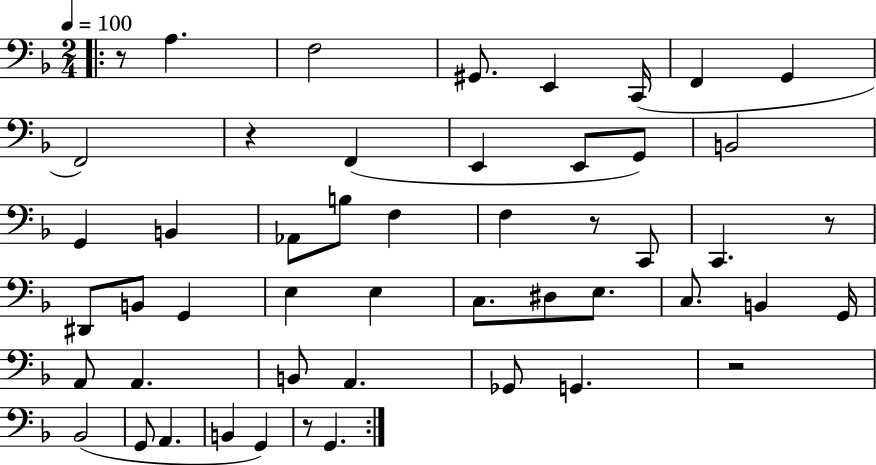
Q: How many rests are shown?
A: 6